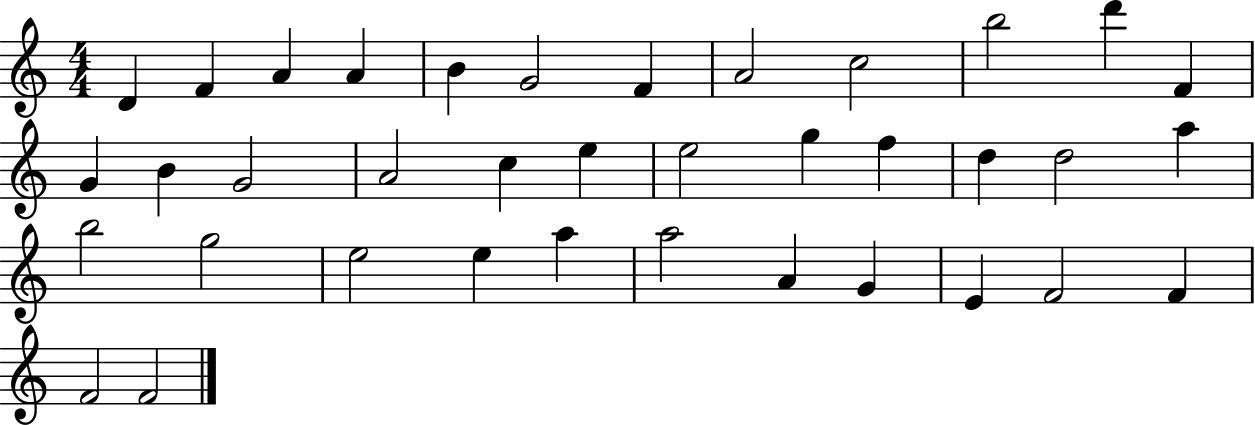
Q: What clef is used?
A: treble